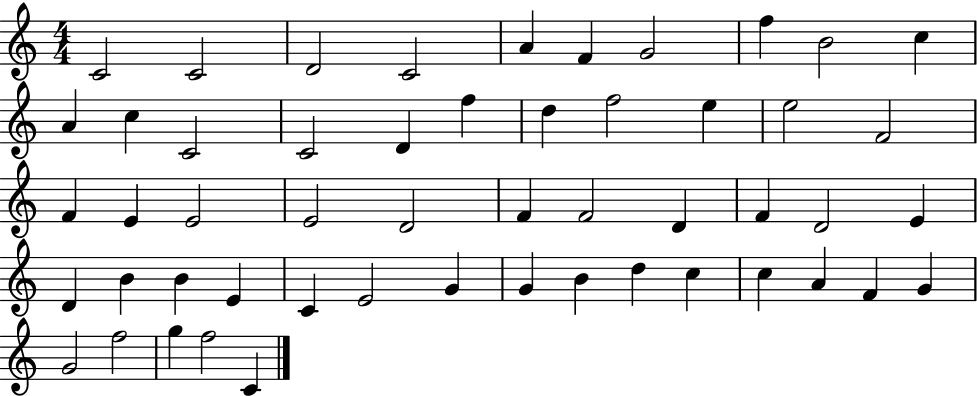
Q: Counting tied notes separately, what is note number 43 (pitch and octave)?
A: C5